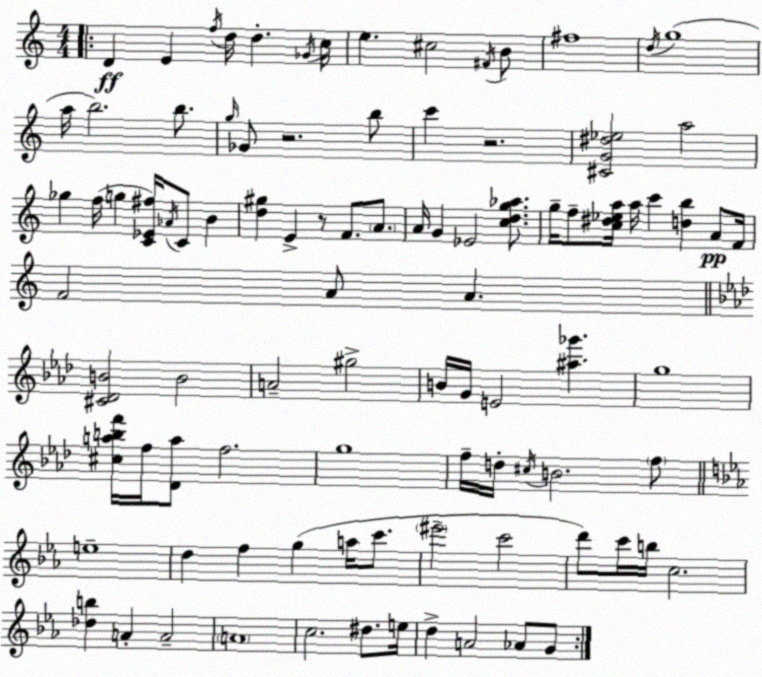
X:1
T:
M:4/4
L:1/8
K:C
|: !ff!D2 E2 {/f/2} d/2 .d3 {/_G/2} c/2 | e3 ^c4 {/^F/2} B | ^f8 | {/d/2} (g8 |
a/2 b6) b3/2 | {g/2} _G z6 b | c'2 z6 | [^CG^d_e]4 a4 |
_g2 (f/2 =g2 [C_E^f]/2) {/_A/2} C B2 | [d^g]2 !accent!E2 z F3/2 A3/2 | A/2 G2 _E4 [cdg_a]3/2 | !tenuto!g/2 !tenuto!f [c^d_ea]/2 a/2 c'2 [=db]2 !pp!A F/2 |
F4 A A3 ||
K:Fm
[^CD=B]4 =B4 | !tenuto!=A4 !accent!^g4 | =B/2 G/2 =E4 [^a_g']3 | g8 |
[^c=a=bf']/2 f/2 [D=a] f6 | g8 | !tenuto!f/2 .=d/2 {/^c/2} =B6 f ||
K:Cm
!tenuto!=e8 | d2 f2 (g2 =a/2 c'3/2 | !tenuto!^e'4 c'4 | d') c'/2 =b/2 c6 |
[_d=b]2 .=A2 !tenuto!=A4 | =A8 | c6 ^d3/2 =e/2 | !accent!d2 =A4 _A G :|